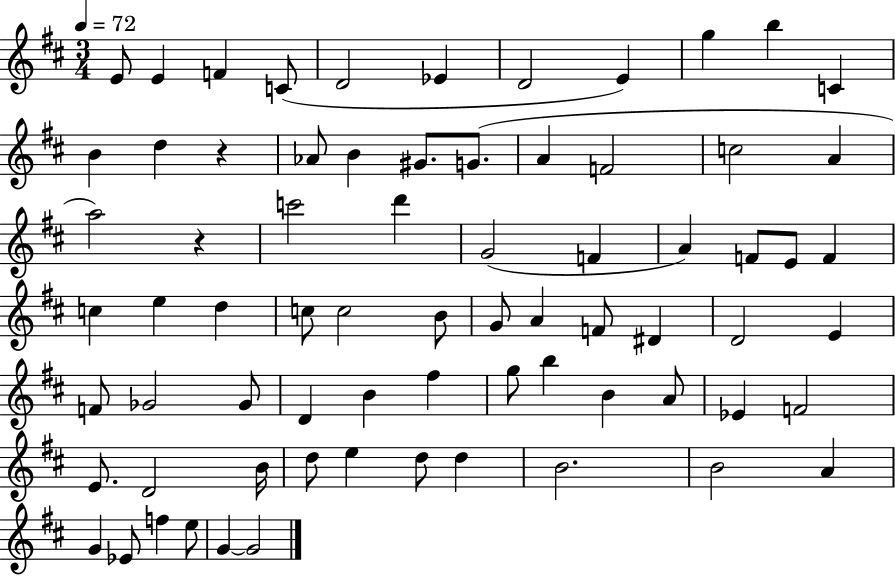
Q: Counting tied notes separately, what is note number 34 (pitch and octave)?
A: C5